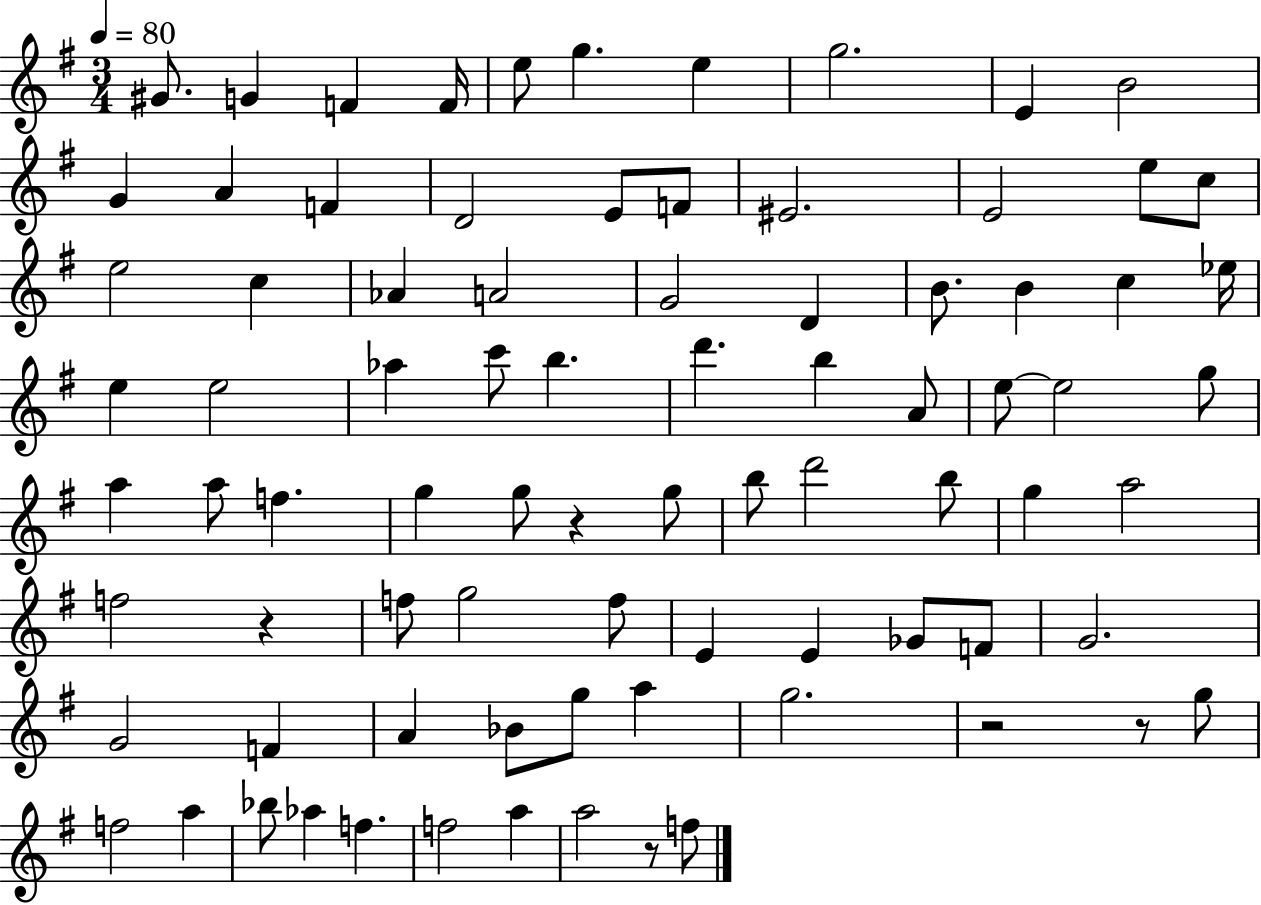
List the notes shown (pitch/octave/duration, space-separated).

G#4/e. G4/q F4/q F4/s E5/e G5/q. E5/q G5/h. E4/q B4/h G4/q A4/q F4/q D4/h E4/e F4/e E#4/h. E4/h E5/e C5/e E5/h C5/q Ab4/q A4/h G4/h D4/q B4/e. B4/q C5/q Eb5/s E5/q E5/h Ab5/q C6/e B5/q. D6/q. B5/q A4/e E5/e E5/h G5/e A5/q A5/e F5/q. G5/q G5/e R/q G5/e B5/e D6/h B5/e G5/q A5/h F5/h R/q F5/e G5/h F5/e E4/q E4/q Gb4/e F4/e G4/h. G4/h F4/q A4/q Bb4/e G5/e A5/q G5/h. R/h R/e G5/e F5/h A5/q Bb5/e Ab5/q F5/q. F5/h A5/q A5/h R/e F5/e